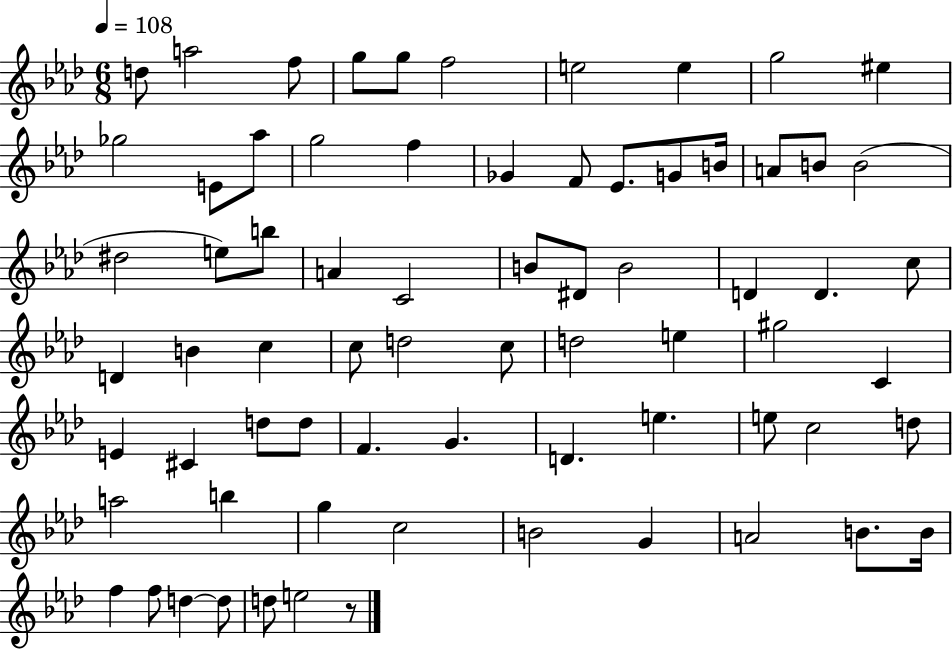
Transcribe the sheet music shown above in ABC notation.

X:1
T:
M:6/8
L:1/8
Q:1/4=108
K:Ab
=d =a4 f | g g f4 | =e4 =e2 | g4 ^e2 |
_g4 =E a | g4 f2 | _G2 F E3/2 =G =B/2 | =A =B (=B4 |
^d4 =e) =b | =A2 C4 | =B ^D =B4 | =D2 =D3 c |
=D2 =B2 c2 | c =d4 c | =d4 =e2 | ^g4 C2 |
=E2 ^C2 =d =d | F3 G3 | =D3 =e3 | =e c4 =d |
=a4 =b2 | g2 c4 | =B4 G2 | =A4 =B3/2 =B/2 |
f2 f =d2- =d | =d =e4 z |]